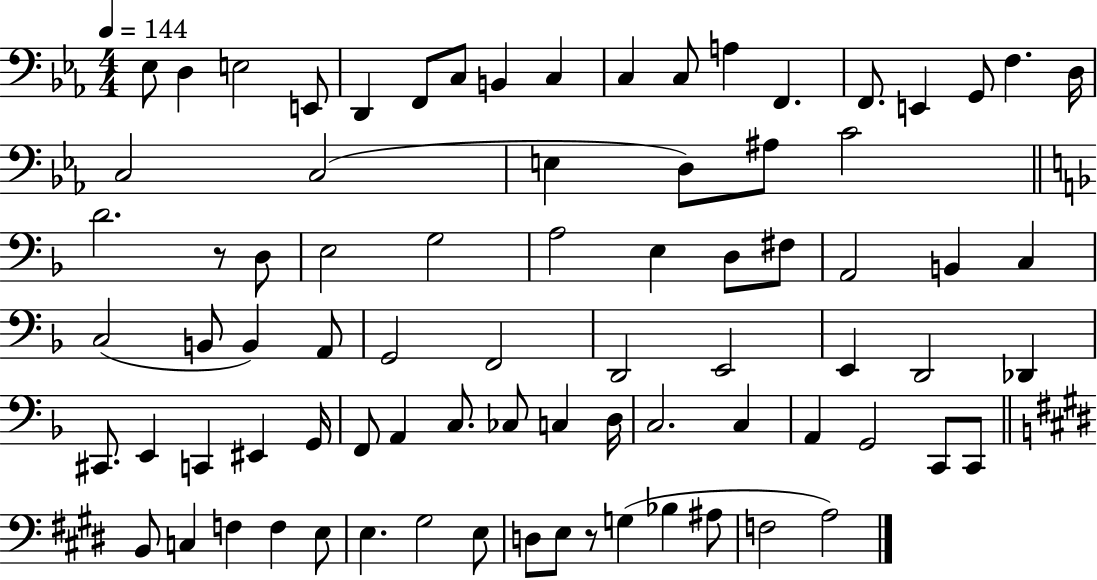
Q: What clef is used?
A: bass